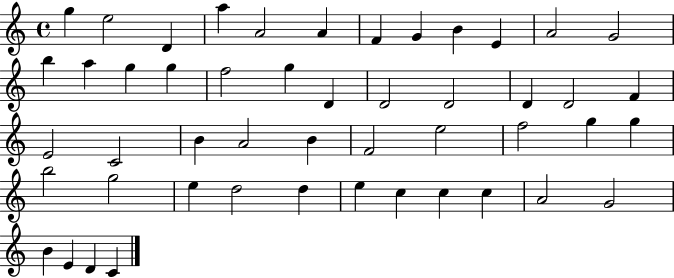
X:1
T:
M:C
L:1/8
K:C
g2 e4 D2 | a2 A4 A2 | F2 G2 B2 E2 | A4 G4 |
b2 a2 g2 g2 | f4 g2 D2 | D4 D4 | D2 D4 F2 |
E4 C4 | B2 A4 B2 | F4 e4 | f4 g2 g2 |
b4 g4 | e2 d4 d2 | e2 c2 c2 c2 | A4 G4 |
B2 E2 D2 C2 |]